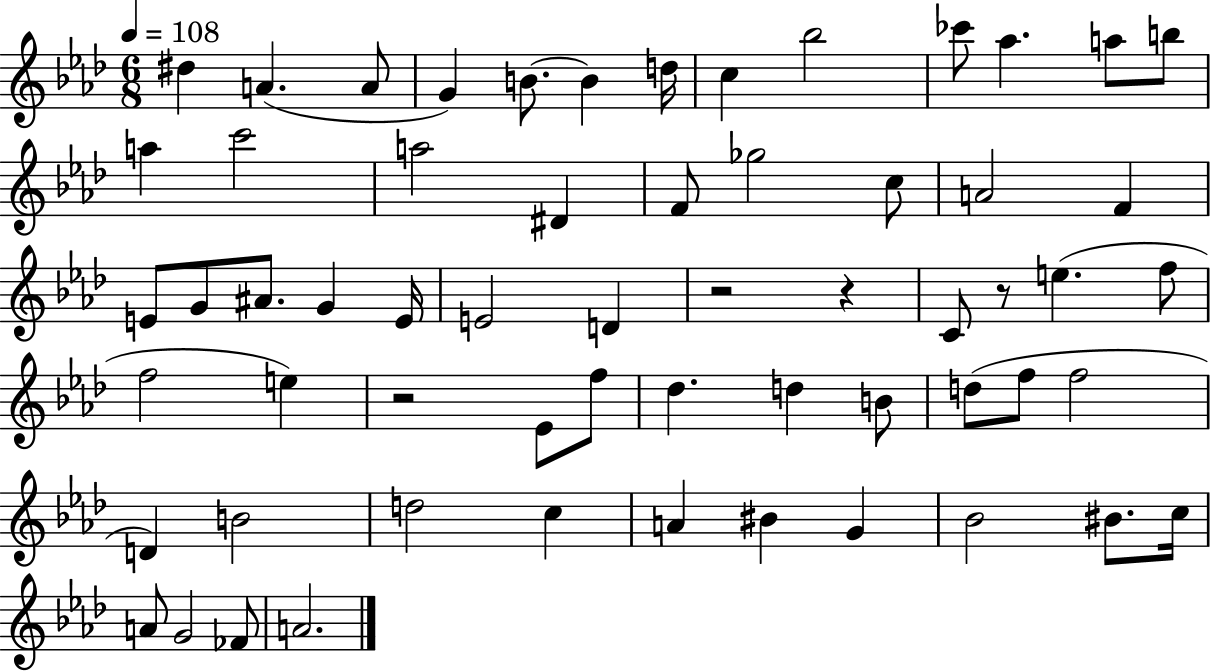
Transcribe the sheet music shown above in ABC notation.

X:1
T:
M:6/8
L:1/8
Q:1/4=108
K:Ab
^d2 (=A3 =A | G2) =B3/2- =B2 =d/2 | c2 b4 | _c' a3 =a =b |
=a2 c'4 | =a4 ^D2 | F _g4 c | =A4 F2 |
=E G ^A3/2 G2 =E/2 | =E4 =D2 | z4 z2 | C z (=e3 f |
f4 =e2) | z4 E f | d3 =d2 =B | (=d f f4 |
=D2) =B4 | =d4 c2 | =A2 ^B2 G2 | B4 ^B3/2 c/2 |
=A G4 _F | =A6 |]